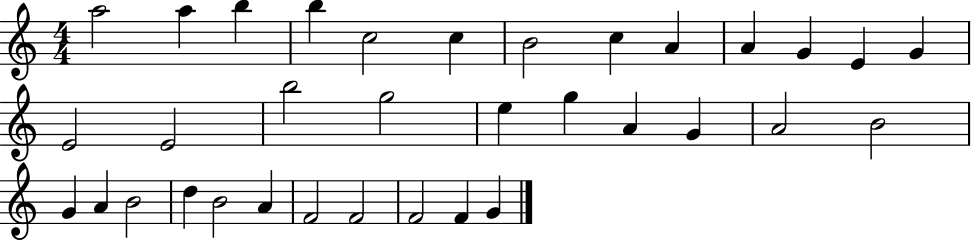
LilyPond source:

{
  \clef treble
  \numericTimeSignature
  \time 4/4
  \key c \major
  a''2 a''4 b''4 | b''4 c''2 c''4 | b'2 c''4 a'4 | a'4 g'4 e'4 g'4 | \break e'2 e'2 | b''2 g''2 | e''4 g''4 a'4 g'4 | a'2 b'2 | \break g'4 a'4 b'2 | d''4 b'2 a'4 | f'2 f'2 | f'2 f'4 g'4 | \break \bar "|."
}